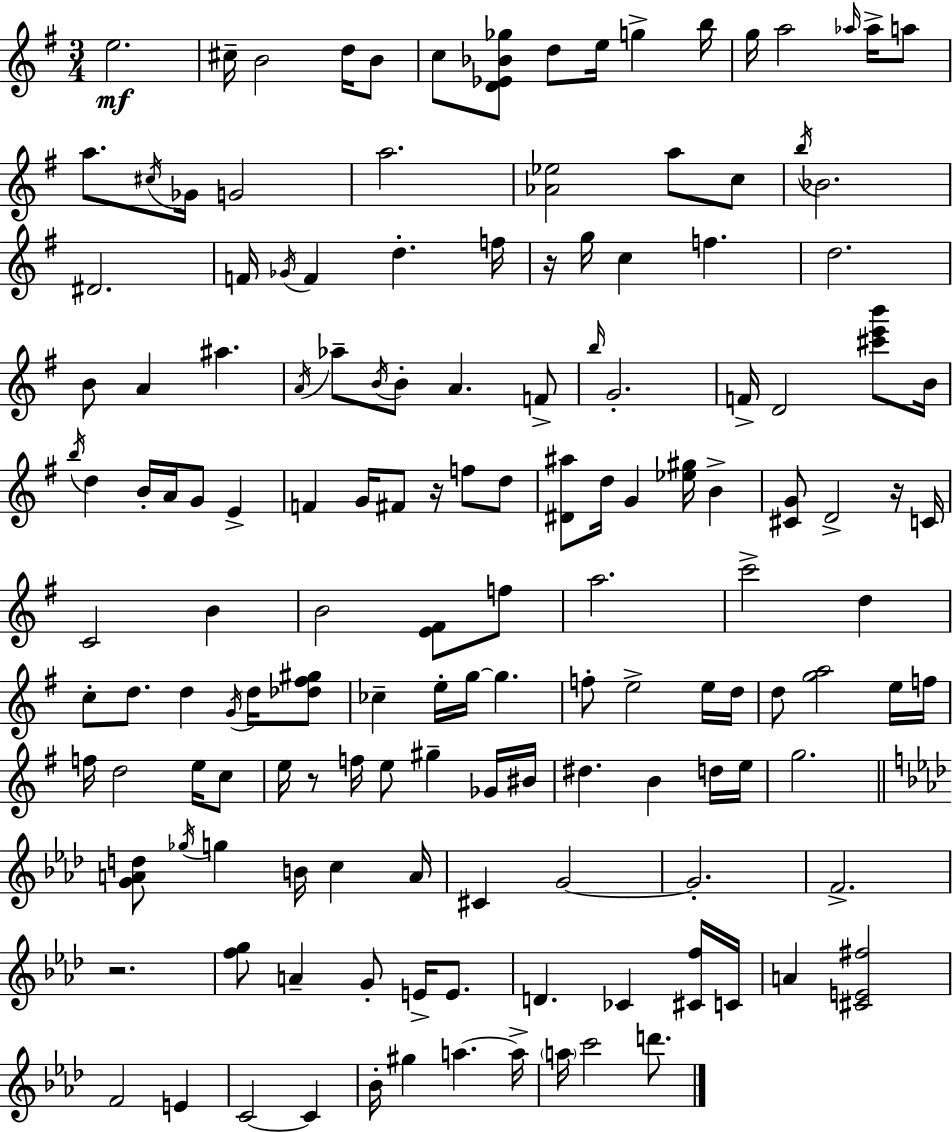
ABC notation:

X:1
T:
M:3/4
L:1/8
K:G
!mf!e6 | !tenuto!^c/2 B4 d/2 B | c [D_E_B_g] d =e/2 !accent!=g2 =b/2 | g/2 a4 {_a/2} !accent!_a/2 =a |
a3/2 {/^c/2} _G/2 =G4 | a6 | [_A_e]4 =a c | {/b/2} _B6 |
^D6 | =F/2 {/_G/2} =F2 .d3 =f/2 | z/2 g/2 c2 =f3 | d6 |
B A2 ^a3 | {/A/2} !tenuto!_a {/B/2} .B =A3 !accent!=F | {b/2} .G6 | !accent!=F/2 D4 [^c'e'b'] B/2 |
{/b/2} d2 .B/2 A/2 G !accent!E2 | =F2 G/2 ^F z/2 =f d | [^D^a] =d/2 G2 [_e^g]/2 !accent!B2 | [^CG] !accent!D4 z/2 =C/2 |
C4 B2 | B4 [EF] =f | a6 | !accent!c'4 d2 |
.c d3/2 d2 {/G/2} d/2 [_df^g] | !tenuto!_c2 .e/2 g/2- g3 | .=f !accent!e4 e/2 d/2 | d [ga]4 e/2 =f/2 |
=f/2 d4 e/2 c | e/2 z =f/2 e !tenuto!^g2 _G/2 ^B/2 | ^d3 B2 =d/2 e/2 | g6 ||
K:Fm
[G=A=d] {/_g/2} =g2 =B/2 c2 =A/2 | ^C2 G4- | .G6 | !accent!F6 |
z6 | [fg] !tenuto!=A2 .G !accent!=E/2 =E3/2 | =D3 _C2 [^Cf]/2 =C/2 | =A2 [^C=E^f]4 |
F4 =E2 | C4- C2 | .B/2 ^g2 =a3- !accent!=a/2 | =a/2 c'4 =d'3/2 |]